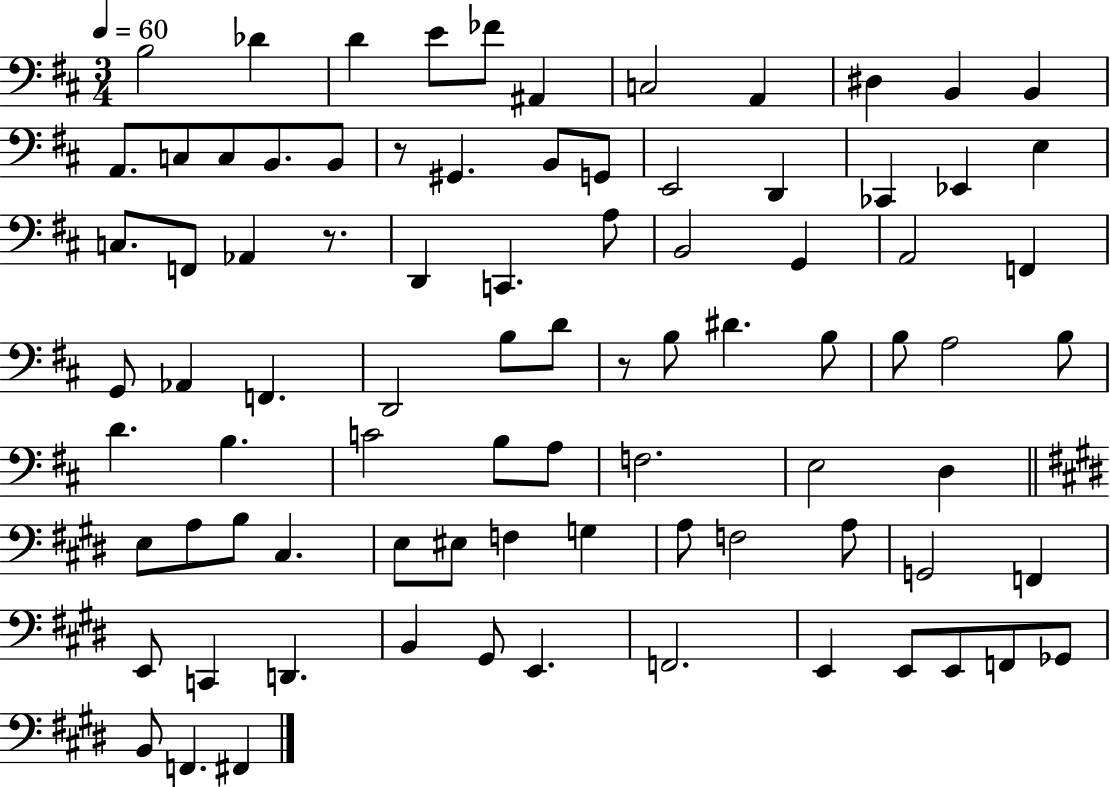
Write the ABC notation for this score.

X:1
T:
M:3/4
L:1/8
Q:1/4=60
K:D clef=bass
B,4 _D2 | D2 E _F ^A,,2 | =C,4 A,,2 | ^D,2 B,,2 B,,2 |
A,,3/2 =C, =C, B,,3/2 B,, | z ^G,,3 B,, =G,, | E,,4 D,,2 | _C,,2 _E,,2 =E,2 |
=C,3/2 =F,, _A,,2 z3/2 | D,,2 =C,,3 A, | B,,4 G,,2 | A,,4 =F,,2 |
G,, _A,,2 =F,,3 | D,,4 B, D | z B, ^D3 B, | B, A,4 B, |
D3 B,3 | =C4 B, A, | =F,6 | E,4 D,2 ||
K:E clef=bass
E, A, B, C,3 | E, ^E, =F,2 =G,2 | A, =F,4 A, | =G,,4 =F,,2 |
E,, =C,,2 =D,,3 | B,,2 G,, E,,3 | =F,,6 | E,,2 E,, E,, =F,, _G,, |
B,, =F,,3 ^F,,2 |]